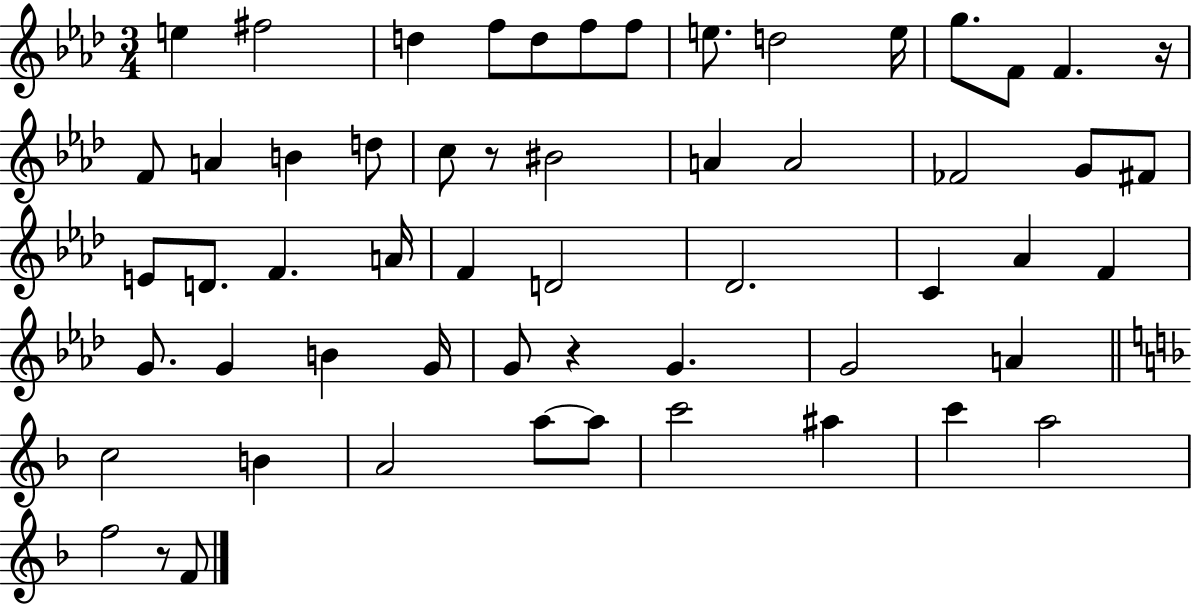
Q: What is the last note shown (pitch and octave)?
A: F4